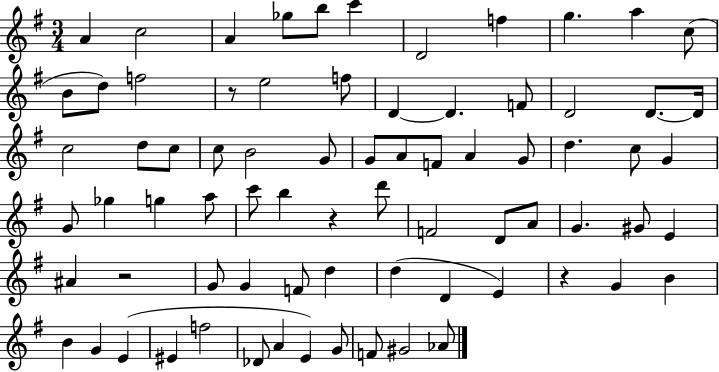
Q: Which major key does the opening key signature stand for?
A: G major